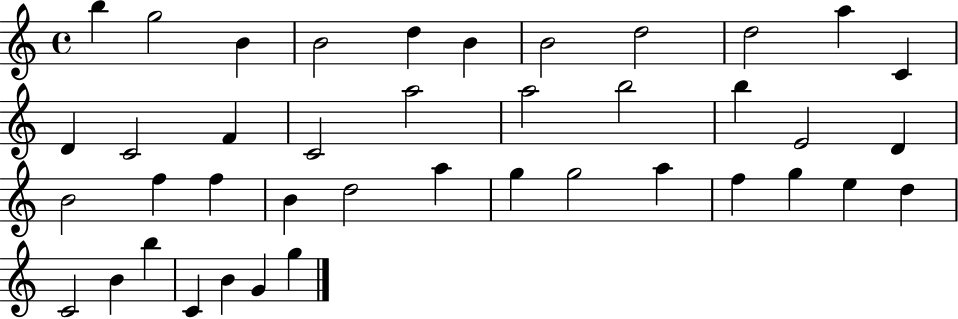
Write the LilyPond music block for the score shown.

{
  \clef treble
  \time 4/4
  \defaultTimeSignature
  \key c \major
  b''4 g''2 b'4 | b'2 d''4 b'4 | b'2 d''2 | d''2 a''4 c'4 | \break d'4 c'2 f'4 | c'2 a''2 | a''2 b''2 | b''4 e'2 d'4 | \break b'2 f''4 f''4 | b'4 d''2 a''4 | g''4 g''2 a''4 | f''4 g''4 e''4 d''4 | \break c'2 b'4 b''4 | c'4 b'4 g'4 g''4 | \bar "|."
}